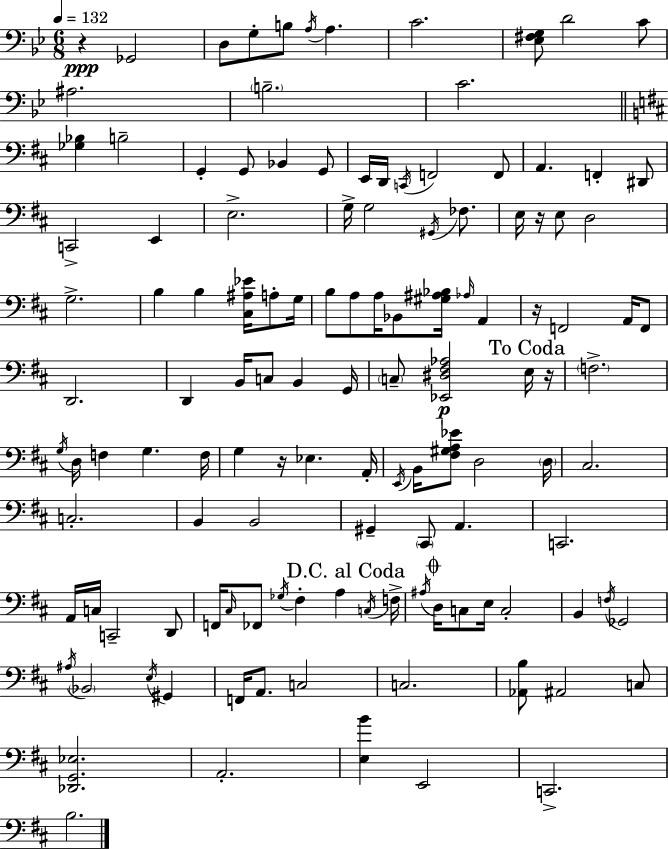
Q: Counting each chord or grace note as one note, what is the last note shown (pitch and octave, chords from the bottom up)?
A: B3